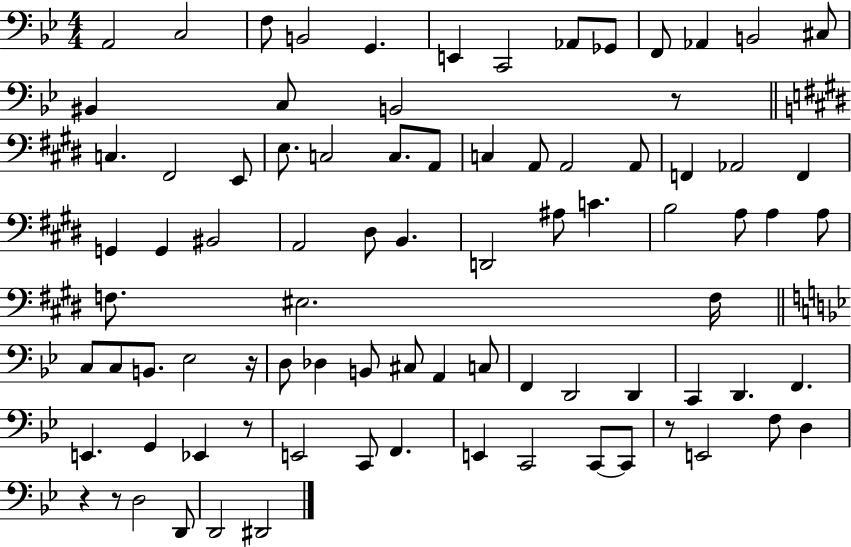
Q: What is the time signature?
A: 4/4